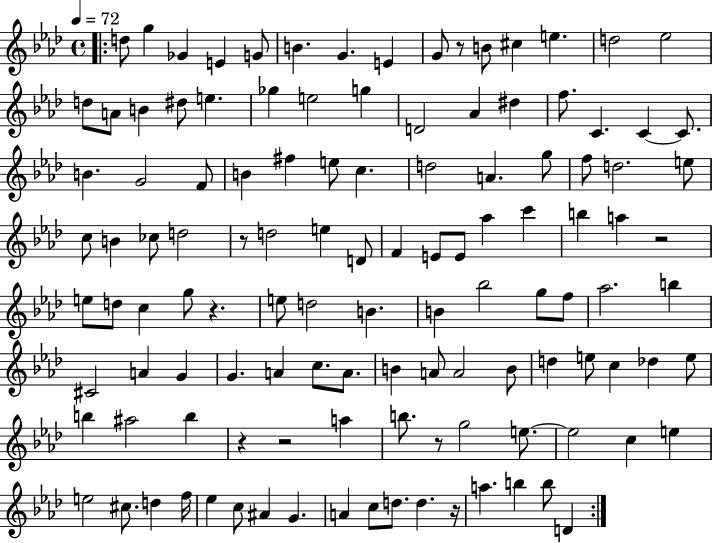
D5/e G5/q Gb4/q E4/q G4/e B4/q. G4/q. E4/q G4/e R/e B4/e C#5/q E5/q. D5/h Eb5/h D5/e A4/e B4/q D#5/e E5/q. Gb5/q E5/h G5/q D4/h Ab4/q D#5/q F5/e. C4/q. C4/q C4/e. B4/q. G4/h F4/e B4/q F#5/q E5/e C5/q. D5/h A4/q. G5/e F5/e D5/h. E5/e C5/e B4/q Cb5/e D5/h R/e D5/h E5/q D4/e F4/q E4/e E4/e Ab5/q C6/q B5/q A5/q R/h E5/e D5/e C5/q G5/e R/q. E5/e D5/h B4/q. B4/q Bb5/h G5/e F5/e Ab5/h. B5/q C#4/h A4/q G4/q G4/q. A4/q C5/e. A4/e. B4/q A4/e A4/h B4/e D5/q E5/e C5/q Db5/q E5/e B5/q A#5/h B5/q R/q R/h A5/q B5/e. R/e G5/h E5/e. E5/h C5/q E5/q E5/h C#5/e. D5/q F5/s Eb5/q C5/e A#4/q G4/q. A4/q C5/e D5/e. D5/q. R/s A5/q. B5/q B5/e D4/q